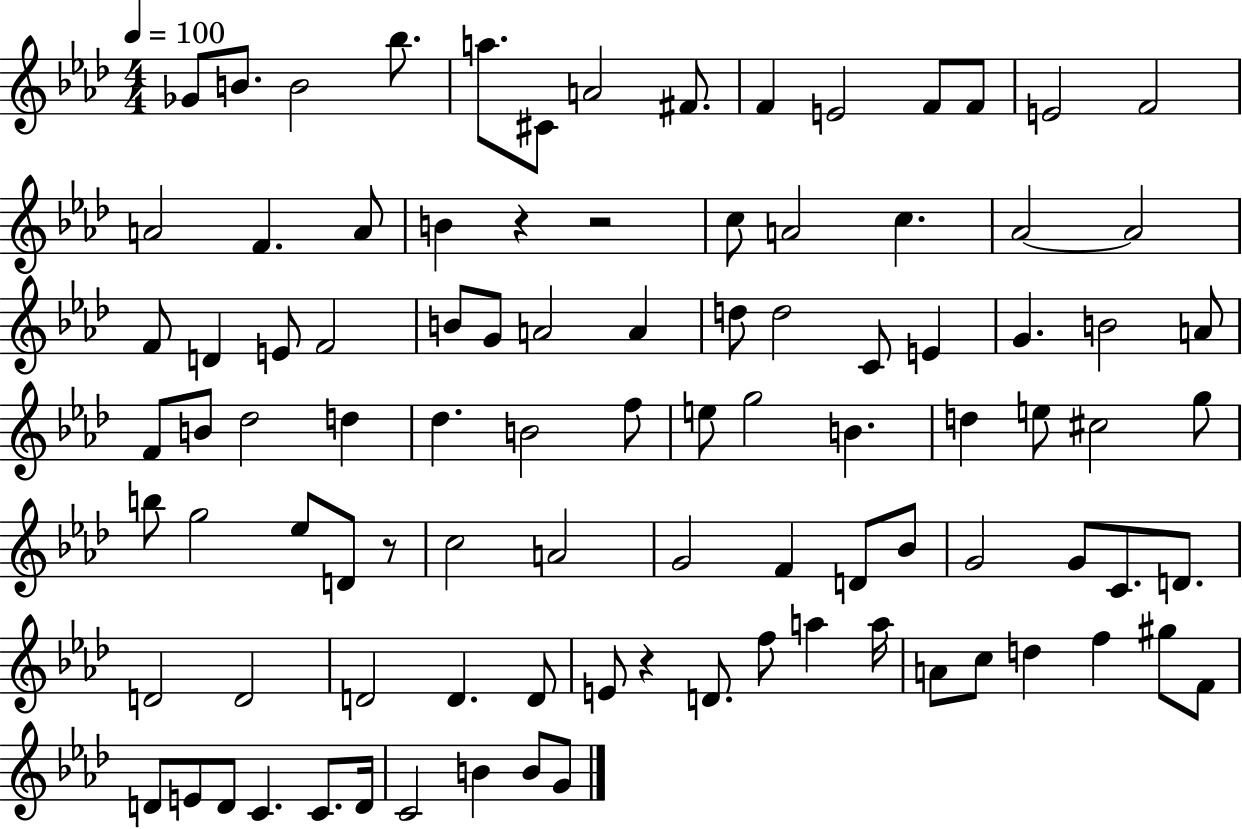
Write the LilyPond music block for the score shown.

{
  \clef treble
  \numericTimeSignature
  \time 4/4
  \key aes \major
  \tempo 4 = 100
  ges'8 b'8. b'2 bes''8. | a''8. cis'8 a'2 fis'8. | f'4 e'2 f'8 f'8 | e'2 f'2 | \break a'2 f'4. a'8 | b'4 r4 r2 | c''8 a'2 c''4. | aes'2~ aes'2 | \break f'8 d'4 e'8 f'2 | b'8 g'8 a'2 a'4 | d''8 d''2 c'8 e'4 | g'4. b'2 a'8 | \break f'8 b'8 des''2 d''4 | des''4. b'2 f''8 | e''8 g''2 b'4. | d''4 e''8 cis''2 g''8 | \break b''8 g''2 ees''8 d'8 r8 | c''2 a'2 | g'2 f'4 d'8 bes'8 | g'2 g'8 c'8. d'8. | \break d'2 d'2 | d'2 d'4. d'8 | e'8 r4 d'8. f''8 a''4 a''16 | a'8 c''8 d''4 f''4 gis''8 f'8 | \break d'8 e'8 d'8 c'4. c'8. d'16 | c'2 b'4 b'8 g'8 | \bar "|."
}